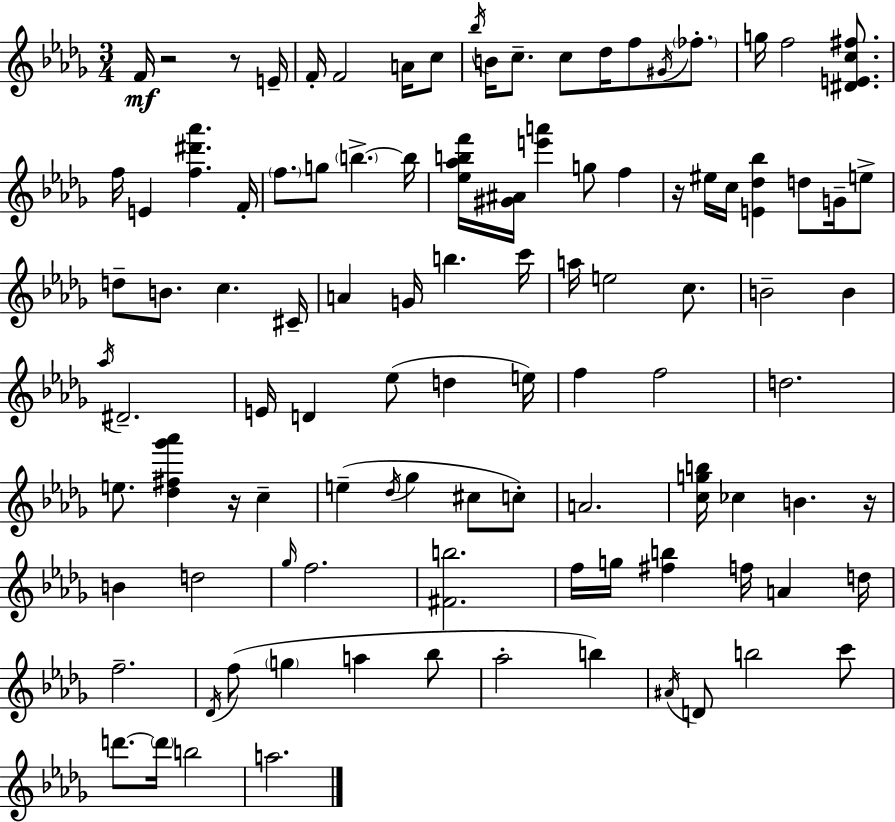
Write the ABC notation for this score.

X:1
T:
M:3/4
L:1/8
K:Bbm
!mf!F/2 z4 z !tenuto!=E/2 | .F/2 F4 =A/2 c | {/b/2} =B/2 !tenuto!c3/2 c d/2 f {/^G/2} ._f3/2 | =g/2 f4 [^D=Ec^f]3/2 |
f/2 =E2 [f^d'a']3 .F/2 | f3/2 =g !accent!=b3- =b/2 | [ea=bf']/2 [^G^A]/2 [=e'=a']2 =g f2 | z/2 ^e/2 c/2 [=Edb]2 =d !tenuto!=G/2 !accent!=e |
!tenuto!=d =B3/2 c3 !tenuto!^C/2 | =A2 =G/2 =b3 c'/2 | =a/2 =e4 c3/2 | !tenuto!=B4 =B2 |
{/a/2} !tenuto!^D6 | =E/2 =D2 (_e =d2 =e/2) | f2 f4 | =d6 |
=e3/2 [d^fg'a']2 z/2 !tenuto!c2 | (!tenuto!=e2 {/d/2} g2 ^c .=c) | =A6 | [c=g=b]/2 _c2 =B3 z/2 |
=B2 =d4 | {g/2} f6 | [^F=b]6 | f/2 =g/2 [^f=b]2 =f/2 =A2 =d/2 |
!tenuto!f6 | {/D/2} (f =g2 =a2 b | .a4 =b2) | {/^A/2} =D =b4 c' |
=d'3/2- =d'/2 =b4 | =a6 |]